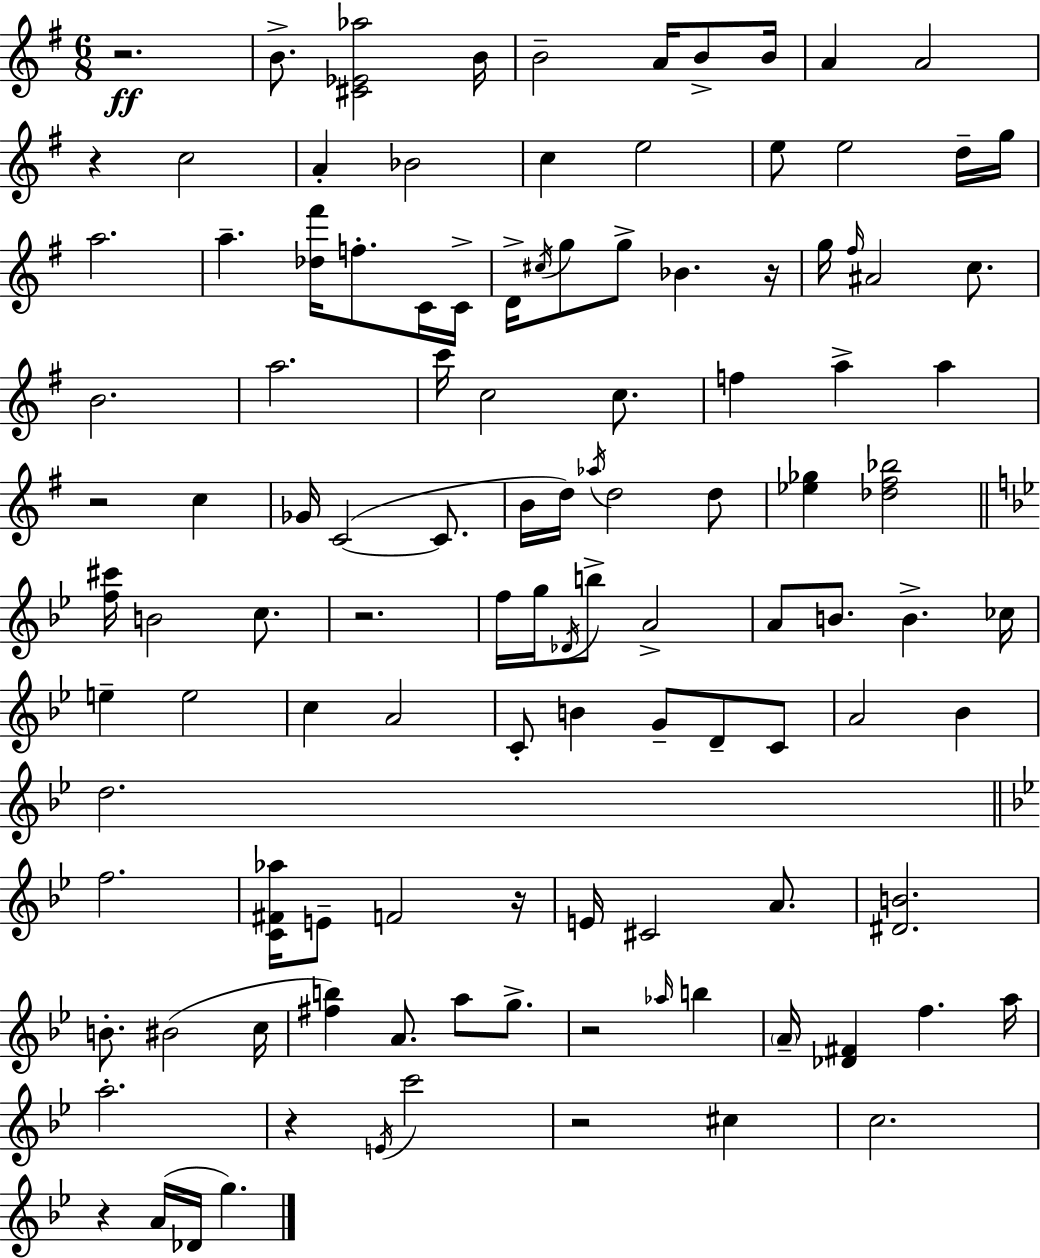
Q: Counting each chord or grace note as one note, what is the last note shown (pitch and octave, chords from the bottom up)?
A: G5